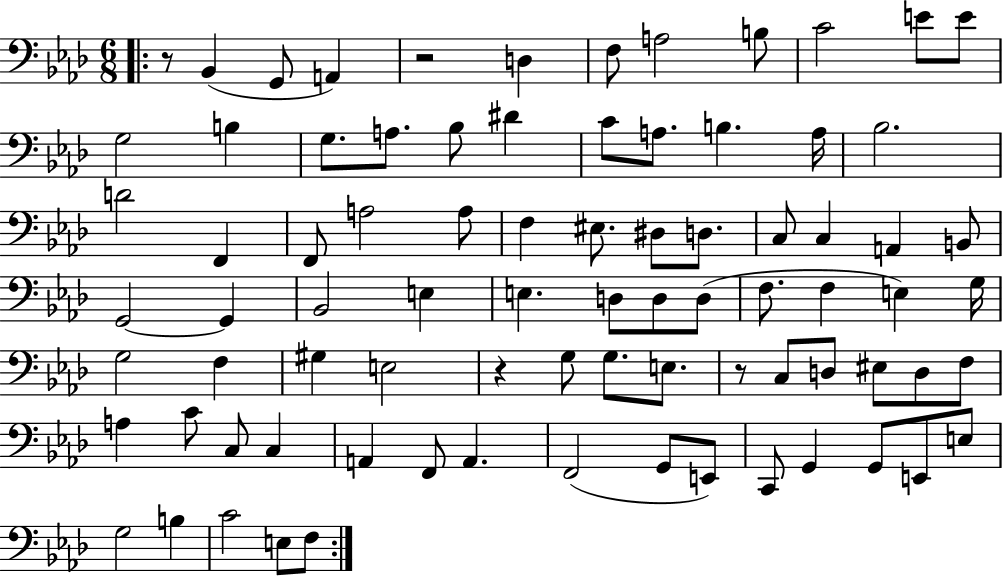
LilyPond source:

{
  \clef bass
  \numericTimeSignature
  \time 6/8
  \key aes \major
  \repeat volta 2 { \bar ".|:" r8 bes,4( g,8 a,4) | r2 d4 | f8 a2 b8 | c'2 e'8 e'8 | \break g2 b4 | g8. a8. bes8 dis'4 | c'8 a8. b4. a16 | bes2. | \break d'2 f,4 | f,8 a2 a8 | f4 eis8. dis8 d8. | c8 c4 a,4 b,8 | \break g,2~ g,4 | bes,2 e4 | e4. d8 d8 d8( | f8. f4 e4) g16 | \break g2 f4 | gis4 e2 | r4 g8 g8. e8. | r8 c8 d8 eis8 d8 f8 | \break a4 c'8 c8 c4 | a,4 f,8 a,4. | f,2( g,8 e,8) | c,8 g,4 g,8 e,8 e8 | \break g2 b4 | c'2 e8 f8 | }
}